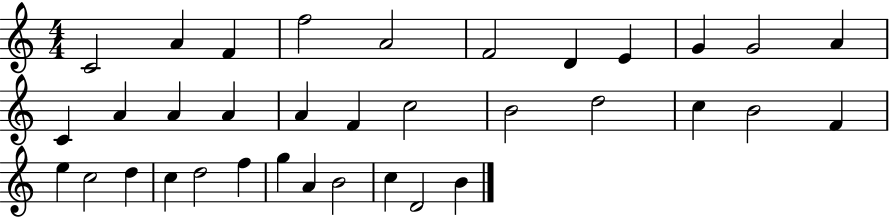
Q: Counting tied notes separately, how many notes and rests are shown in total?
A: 35